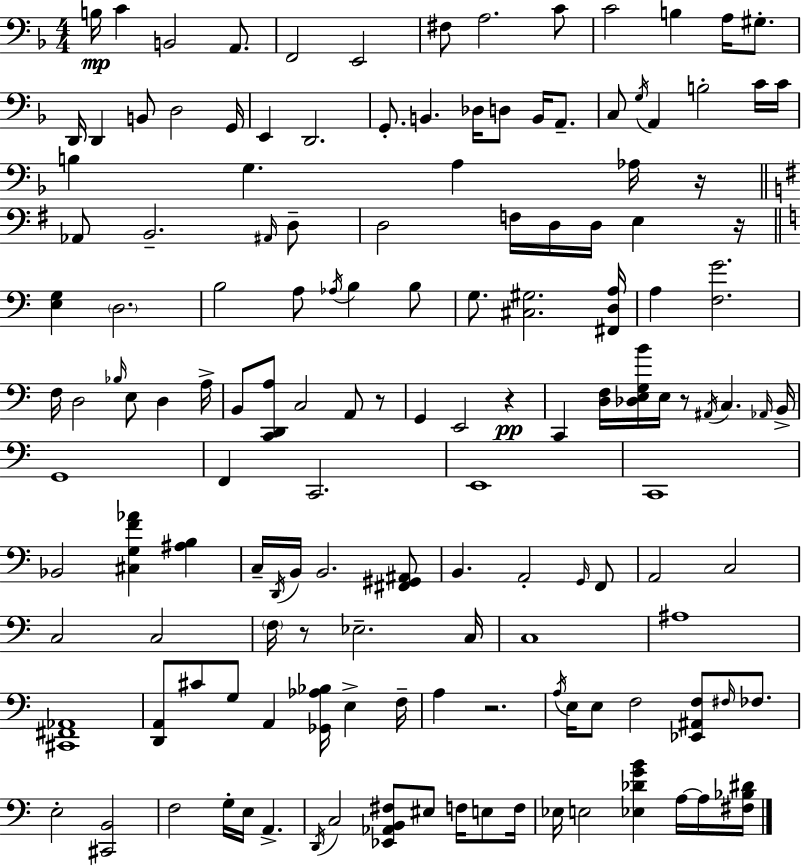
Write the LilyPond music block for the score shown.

{
  \clef bass
  \numericTimeSignature
  \time 4/4
  \key f \major
  b16\mp c'4 b,2 a,8. | f,2 e,2 | fis8 a2. c'8 | c'2 b4 a16 gis8.-. | \break d,16 d,4 b,8 d2 g,16 | e,4 d,2. | g,8.-. b,4. des16 d8 b,16 a,8.-- | c8 \acciaccatura { g16 } a,4 b2-. c'16 c'16 | \break b4 g4. a4 aes16 r16 | \bar "||" \break \key g \major aes,8 b,2.-- \grace { ais,16 } d8-- | d2 f16 d16 d16 e4 r16 | \bar "||" \break \key a \minor <e g>4 \parenthesize d2. | b2 a8 \acciaccatura { aes16 } b4 b8 | g8. <cis gis>2. <fis, d a>16 | a4 <f g'>2. | \break f16 d2 \grace { bes16 } e8 d4 a16-> | b,8 <c, d, a>8 c2 a,8 r8 | g,4 e,2 r4\pp | c,4 <d f>16 <des e g b'>16 e16 r8 \acciaccatura { ais,16 } c4. \grace { aes,16 } b,16-> | \break g,1 | f,4 c,2. | e,1 | c,1 | \break bes,2 <cis g f' aes'>4 <ais b>4 | c16-- \acciaccatura { d,16 } b,16 b,2. <fis, gis, ais,>8 | b,4. a,2-. \grace { g,16 } f,8 | a,2 c2 | \break c2 c2 | \parenthesize f16 r8 ees2.-- c16 | c1 | ais1 | \break <cis, fis, aes,>1 | <d, a,>8 cis'8 g8 a,4 <ges, aes bes>16 e4-> f16-- | a4 r2. | \acciaccatura { a16 } e16 e8 f2 <ees, ais, f>8 \grace { fis16 } fes8. | \break e2-. <cis, b,>2 | f2 g16-. e16 a,4.-> | \acciaccatura { d,16 } c2 <ees, aes, b, fis>8 eis8 f16 e8 f16 | ees16 e2 <ees des' g' b'>4 a16~ a16 <fis bes dis'>16 | \break \bar "|."
}